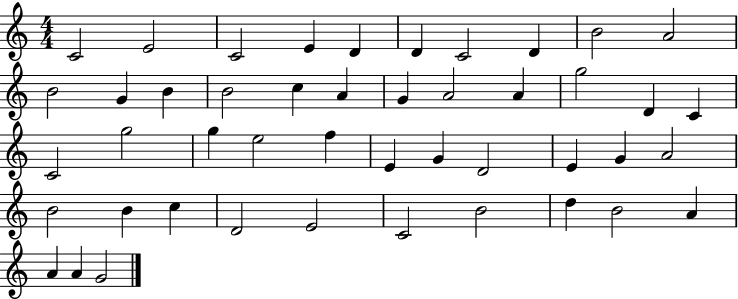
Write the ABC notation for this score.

X:1
T:
M:4/4
L:1/8
K:C
C4 E4 | C4 E2 D2 | D2 C4 D2 | B4 A4 |
B4 G2 B2 | B4 c2 A2 | G2 A4 A2 | g4 D2 C2 |
C4 g4 | g2 e4 f2 | E2 G2 D4 | E2 G2 A4 |
B4 B2 c2 | D4 E4 | C4 B4 | d2 B4 A2 |
A2 A2 G4 |]